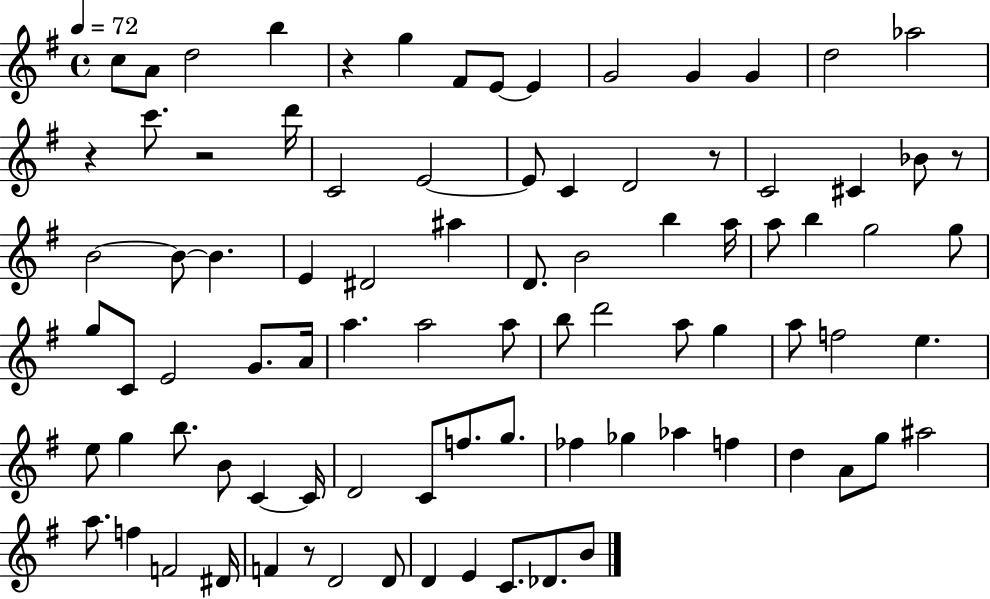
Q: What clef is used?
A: treble